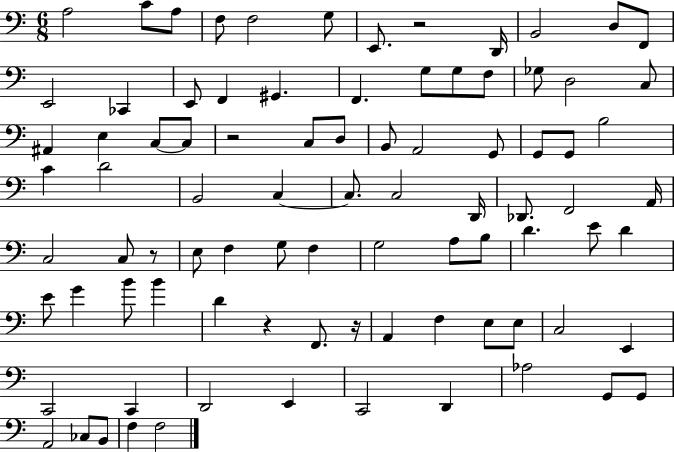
{
  \clef bass
  \numericTimeSignature
  \time 6/8
  \key c \major
  a2 c'8 a8 | f8 f2 g8 | e,8. r2 d,16 | b,2 d8 f,8 | \break e,2 ces,4 | e,8 f,4 gis,4. | f,4. g8 g8 f8 | ges8 d2 c8 | \break ais,4 e4 c8~ c8 | r2 c8 d8 | b,8 a,2 g,8 | g,8 g,8 b2 | \break c'4 d'2 | b,2 c4~ | c8. c2 d,16 | des,8. f,2 a,16 | \break c2 c8 r8 | e8 f4 g8 f4 | g2 a8 b8 | d'4. e'8 d'4 | \break e'8 g'4 b'8 b'4 | d'4 r4 f,8. r16 | a,4 f4 e8 e8 | c2 e,4 | \break c,2 c,4 | d,2 e,4 | c,2 d,4 | aes2 g,8 g,8 | \break a,2 ces8 b,8 | f4 f2 | \bar "|."
}